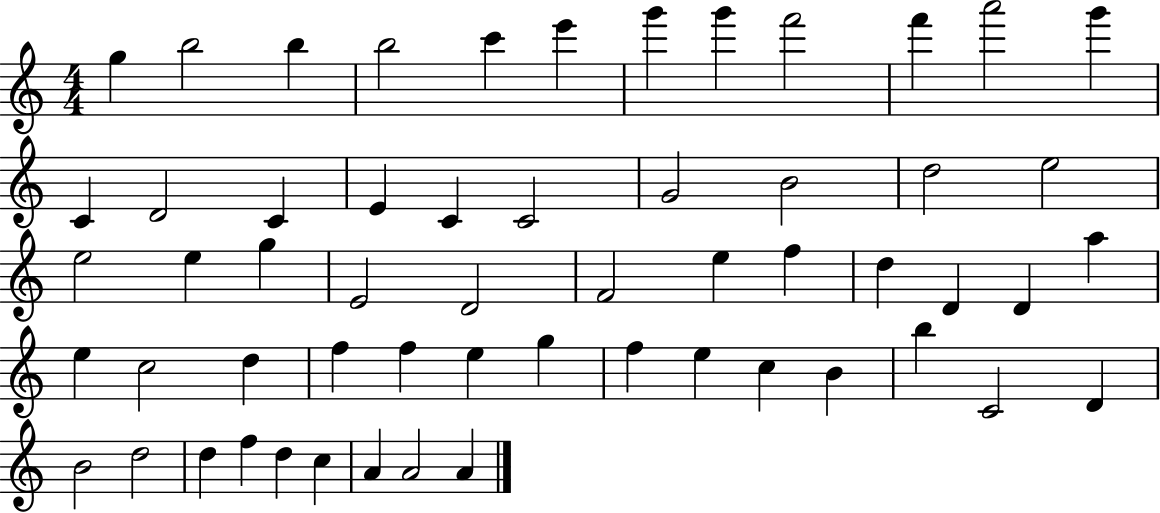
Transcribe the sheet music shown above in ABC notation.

X:1
T:
M:4/4
L:1/8
K:C
g2 b4 b2 | b4 c'2 e'2 | g'2 g'2 f'4 | f'2 a'4 g'2 |
C2 D4 C2 | E2 C2 C4 | G4 B4 | d4 e4 |
e4 e2 g2 | E4 D4 | F4 e2 f2 | d2 D2 D2 a2 |
e2 c4 d2 | f2 f2 e2 g2 | f2 e2 c2 B2 | b2 C4 D2 |
B4 d4 | d2 f2 d2 c2 | A2 A4 A2 |]